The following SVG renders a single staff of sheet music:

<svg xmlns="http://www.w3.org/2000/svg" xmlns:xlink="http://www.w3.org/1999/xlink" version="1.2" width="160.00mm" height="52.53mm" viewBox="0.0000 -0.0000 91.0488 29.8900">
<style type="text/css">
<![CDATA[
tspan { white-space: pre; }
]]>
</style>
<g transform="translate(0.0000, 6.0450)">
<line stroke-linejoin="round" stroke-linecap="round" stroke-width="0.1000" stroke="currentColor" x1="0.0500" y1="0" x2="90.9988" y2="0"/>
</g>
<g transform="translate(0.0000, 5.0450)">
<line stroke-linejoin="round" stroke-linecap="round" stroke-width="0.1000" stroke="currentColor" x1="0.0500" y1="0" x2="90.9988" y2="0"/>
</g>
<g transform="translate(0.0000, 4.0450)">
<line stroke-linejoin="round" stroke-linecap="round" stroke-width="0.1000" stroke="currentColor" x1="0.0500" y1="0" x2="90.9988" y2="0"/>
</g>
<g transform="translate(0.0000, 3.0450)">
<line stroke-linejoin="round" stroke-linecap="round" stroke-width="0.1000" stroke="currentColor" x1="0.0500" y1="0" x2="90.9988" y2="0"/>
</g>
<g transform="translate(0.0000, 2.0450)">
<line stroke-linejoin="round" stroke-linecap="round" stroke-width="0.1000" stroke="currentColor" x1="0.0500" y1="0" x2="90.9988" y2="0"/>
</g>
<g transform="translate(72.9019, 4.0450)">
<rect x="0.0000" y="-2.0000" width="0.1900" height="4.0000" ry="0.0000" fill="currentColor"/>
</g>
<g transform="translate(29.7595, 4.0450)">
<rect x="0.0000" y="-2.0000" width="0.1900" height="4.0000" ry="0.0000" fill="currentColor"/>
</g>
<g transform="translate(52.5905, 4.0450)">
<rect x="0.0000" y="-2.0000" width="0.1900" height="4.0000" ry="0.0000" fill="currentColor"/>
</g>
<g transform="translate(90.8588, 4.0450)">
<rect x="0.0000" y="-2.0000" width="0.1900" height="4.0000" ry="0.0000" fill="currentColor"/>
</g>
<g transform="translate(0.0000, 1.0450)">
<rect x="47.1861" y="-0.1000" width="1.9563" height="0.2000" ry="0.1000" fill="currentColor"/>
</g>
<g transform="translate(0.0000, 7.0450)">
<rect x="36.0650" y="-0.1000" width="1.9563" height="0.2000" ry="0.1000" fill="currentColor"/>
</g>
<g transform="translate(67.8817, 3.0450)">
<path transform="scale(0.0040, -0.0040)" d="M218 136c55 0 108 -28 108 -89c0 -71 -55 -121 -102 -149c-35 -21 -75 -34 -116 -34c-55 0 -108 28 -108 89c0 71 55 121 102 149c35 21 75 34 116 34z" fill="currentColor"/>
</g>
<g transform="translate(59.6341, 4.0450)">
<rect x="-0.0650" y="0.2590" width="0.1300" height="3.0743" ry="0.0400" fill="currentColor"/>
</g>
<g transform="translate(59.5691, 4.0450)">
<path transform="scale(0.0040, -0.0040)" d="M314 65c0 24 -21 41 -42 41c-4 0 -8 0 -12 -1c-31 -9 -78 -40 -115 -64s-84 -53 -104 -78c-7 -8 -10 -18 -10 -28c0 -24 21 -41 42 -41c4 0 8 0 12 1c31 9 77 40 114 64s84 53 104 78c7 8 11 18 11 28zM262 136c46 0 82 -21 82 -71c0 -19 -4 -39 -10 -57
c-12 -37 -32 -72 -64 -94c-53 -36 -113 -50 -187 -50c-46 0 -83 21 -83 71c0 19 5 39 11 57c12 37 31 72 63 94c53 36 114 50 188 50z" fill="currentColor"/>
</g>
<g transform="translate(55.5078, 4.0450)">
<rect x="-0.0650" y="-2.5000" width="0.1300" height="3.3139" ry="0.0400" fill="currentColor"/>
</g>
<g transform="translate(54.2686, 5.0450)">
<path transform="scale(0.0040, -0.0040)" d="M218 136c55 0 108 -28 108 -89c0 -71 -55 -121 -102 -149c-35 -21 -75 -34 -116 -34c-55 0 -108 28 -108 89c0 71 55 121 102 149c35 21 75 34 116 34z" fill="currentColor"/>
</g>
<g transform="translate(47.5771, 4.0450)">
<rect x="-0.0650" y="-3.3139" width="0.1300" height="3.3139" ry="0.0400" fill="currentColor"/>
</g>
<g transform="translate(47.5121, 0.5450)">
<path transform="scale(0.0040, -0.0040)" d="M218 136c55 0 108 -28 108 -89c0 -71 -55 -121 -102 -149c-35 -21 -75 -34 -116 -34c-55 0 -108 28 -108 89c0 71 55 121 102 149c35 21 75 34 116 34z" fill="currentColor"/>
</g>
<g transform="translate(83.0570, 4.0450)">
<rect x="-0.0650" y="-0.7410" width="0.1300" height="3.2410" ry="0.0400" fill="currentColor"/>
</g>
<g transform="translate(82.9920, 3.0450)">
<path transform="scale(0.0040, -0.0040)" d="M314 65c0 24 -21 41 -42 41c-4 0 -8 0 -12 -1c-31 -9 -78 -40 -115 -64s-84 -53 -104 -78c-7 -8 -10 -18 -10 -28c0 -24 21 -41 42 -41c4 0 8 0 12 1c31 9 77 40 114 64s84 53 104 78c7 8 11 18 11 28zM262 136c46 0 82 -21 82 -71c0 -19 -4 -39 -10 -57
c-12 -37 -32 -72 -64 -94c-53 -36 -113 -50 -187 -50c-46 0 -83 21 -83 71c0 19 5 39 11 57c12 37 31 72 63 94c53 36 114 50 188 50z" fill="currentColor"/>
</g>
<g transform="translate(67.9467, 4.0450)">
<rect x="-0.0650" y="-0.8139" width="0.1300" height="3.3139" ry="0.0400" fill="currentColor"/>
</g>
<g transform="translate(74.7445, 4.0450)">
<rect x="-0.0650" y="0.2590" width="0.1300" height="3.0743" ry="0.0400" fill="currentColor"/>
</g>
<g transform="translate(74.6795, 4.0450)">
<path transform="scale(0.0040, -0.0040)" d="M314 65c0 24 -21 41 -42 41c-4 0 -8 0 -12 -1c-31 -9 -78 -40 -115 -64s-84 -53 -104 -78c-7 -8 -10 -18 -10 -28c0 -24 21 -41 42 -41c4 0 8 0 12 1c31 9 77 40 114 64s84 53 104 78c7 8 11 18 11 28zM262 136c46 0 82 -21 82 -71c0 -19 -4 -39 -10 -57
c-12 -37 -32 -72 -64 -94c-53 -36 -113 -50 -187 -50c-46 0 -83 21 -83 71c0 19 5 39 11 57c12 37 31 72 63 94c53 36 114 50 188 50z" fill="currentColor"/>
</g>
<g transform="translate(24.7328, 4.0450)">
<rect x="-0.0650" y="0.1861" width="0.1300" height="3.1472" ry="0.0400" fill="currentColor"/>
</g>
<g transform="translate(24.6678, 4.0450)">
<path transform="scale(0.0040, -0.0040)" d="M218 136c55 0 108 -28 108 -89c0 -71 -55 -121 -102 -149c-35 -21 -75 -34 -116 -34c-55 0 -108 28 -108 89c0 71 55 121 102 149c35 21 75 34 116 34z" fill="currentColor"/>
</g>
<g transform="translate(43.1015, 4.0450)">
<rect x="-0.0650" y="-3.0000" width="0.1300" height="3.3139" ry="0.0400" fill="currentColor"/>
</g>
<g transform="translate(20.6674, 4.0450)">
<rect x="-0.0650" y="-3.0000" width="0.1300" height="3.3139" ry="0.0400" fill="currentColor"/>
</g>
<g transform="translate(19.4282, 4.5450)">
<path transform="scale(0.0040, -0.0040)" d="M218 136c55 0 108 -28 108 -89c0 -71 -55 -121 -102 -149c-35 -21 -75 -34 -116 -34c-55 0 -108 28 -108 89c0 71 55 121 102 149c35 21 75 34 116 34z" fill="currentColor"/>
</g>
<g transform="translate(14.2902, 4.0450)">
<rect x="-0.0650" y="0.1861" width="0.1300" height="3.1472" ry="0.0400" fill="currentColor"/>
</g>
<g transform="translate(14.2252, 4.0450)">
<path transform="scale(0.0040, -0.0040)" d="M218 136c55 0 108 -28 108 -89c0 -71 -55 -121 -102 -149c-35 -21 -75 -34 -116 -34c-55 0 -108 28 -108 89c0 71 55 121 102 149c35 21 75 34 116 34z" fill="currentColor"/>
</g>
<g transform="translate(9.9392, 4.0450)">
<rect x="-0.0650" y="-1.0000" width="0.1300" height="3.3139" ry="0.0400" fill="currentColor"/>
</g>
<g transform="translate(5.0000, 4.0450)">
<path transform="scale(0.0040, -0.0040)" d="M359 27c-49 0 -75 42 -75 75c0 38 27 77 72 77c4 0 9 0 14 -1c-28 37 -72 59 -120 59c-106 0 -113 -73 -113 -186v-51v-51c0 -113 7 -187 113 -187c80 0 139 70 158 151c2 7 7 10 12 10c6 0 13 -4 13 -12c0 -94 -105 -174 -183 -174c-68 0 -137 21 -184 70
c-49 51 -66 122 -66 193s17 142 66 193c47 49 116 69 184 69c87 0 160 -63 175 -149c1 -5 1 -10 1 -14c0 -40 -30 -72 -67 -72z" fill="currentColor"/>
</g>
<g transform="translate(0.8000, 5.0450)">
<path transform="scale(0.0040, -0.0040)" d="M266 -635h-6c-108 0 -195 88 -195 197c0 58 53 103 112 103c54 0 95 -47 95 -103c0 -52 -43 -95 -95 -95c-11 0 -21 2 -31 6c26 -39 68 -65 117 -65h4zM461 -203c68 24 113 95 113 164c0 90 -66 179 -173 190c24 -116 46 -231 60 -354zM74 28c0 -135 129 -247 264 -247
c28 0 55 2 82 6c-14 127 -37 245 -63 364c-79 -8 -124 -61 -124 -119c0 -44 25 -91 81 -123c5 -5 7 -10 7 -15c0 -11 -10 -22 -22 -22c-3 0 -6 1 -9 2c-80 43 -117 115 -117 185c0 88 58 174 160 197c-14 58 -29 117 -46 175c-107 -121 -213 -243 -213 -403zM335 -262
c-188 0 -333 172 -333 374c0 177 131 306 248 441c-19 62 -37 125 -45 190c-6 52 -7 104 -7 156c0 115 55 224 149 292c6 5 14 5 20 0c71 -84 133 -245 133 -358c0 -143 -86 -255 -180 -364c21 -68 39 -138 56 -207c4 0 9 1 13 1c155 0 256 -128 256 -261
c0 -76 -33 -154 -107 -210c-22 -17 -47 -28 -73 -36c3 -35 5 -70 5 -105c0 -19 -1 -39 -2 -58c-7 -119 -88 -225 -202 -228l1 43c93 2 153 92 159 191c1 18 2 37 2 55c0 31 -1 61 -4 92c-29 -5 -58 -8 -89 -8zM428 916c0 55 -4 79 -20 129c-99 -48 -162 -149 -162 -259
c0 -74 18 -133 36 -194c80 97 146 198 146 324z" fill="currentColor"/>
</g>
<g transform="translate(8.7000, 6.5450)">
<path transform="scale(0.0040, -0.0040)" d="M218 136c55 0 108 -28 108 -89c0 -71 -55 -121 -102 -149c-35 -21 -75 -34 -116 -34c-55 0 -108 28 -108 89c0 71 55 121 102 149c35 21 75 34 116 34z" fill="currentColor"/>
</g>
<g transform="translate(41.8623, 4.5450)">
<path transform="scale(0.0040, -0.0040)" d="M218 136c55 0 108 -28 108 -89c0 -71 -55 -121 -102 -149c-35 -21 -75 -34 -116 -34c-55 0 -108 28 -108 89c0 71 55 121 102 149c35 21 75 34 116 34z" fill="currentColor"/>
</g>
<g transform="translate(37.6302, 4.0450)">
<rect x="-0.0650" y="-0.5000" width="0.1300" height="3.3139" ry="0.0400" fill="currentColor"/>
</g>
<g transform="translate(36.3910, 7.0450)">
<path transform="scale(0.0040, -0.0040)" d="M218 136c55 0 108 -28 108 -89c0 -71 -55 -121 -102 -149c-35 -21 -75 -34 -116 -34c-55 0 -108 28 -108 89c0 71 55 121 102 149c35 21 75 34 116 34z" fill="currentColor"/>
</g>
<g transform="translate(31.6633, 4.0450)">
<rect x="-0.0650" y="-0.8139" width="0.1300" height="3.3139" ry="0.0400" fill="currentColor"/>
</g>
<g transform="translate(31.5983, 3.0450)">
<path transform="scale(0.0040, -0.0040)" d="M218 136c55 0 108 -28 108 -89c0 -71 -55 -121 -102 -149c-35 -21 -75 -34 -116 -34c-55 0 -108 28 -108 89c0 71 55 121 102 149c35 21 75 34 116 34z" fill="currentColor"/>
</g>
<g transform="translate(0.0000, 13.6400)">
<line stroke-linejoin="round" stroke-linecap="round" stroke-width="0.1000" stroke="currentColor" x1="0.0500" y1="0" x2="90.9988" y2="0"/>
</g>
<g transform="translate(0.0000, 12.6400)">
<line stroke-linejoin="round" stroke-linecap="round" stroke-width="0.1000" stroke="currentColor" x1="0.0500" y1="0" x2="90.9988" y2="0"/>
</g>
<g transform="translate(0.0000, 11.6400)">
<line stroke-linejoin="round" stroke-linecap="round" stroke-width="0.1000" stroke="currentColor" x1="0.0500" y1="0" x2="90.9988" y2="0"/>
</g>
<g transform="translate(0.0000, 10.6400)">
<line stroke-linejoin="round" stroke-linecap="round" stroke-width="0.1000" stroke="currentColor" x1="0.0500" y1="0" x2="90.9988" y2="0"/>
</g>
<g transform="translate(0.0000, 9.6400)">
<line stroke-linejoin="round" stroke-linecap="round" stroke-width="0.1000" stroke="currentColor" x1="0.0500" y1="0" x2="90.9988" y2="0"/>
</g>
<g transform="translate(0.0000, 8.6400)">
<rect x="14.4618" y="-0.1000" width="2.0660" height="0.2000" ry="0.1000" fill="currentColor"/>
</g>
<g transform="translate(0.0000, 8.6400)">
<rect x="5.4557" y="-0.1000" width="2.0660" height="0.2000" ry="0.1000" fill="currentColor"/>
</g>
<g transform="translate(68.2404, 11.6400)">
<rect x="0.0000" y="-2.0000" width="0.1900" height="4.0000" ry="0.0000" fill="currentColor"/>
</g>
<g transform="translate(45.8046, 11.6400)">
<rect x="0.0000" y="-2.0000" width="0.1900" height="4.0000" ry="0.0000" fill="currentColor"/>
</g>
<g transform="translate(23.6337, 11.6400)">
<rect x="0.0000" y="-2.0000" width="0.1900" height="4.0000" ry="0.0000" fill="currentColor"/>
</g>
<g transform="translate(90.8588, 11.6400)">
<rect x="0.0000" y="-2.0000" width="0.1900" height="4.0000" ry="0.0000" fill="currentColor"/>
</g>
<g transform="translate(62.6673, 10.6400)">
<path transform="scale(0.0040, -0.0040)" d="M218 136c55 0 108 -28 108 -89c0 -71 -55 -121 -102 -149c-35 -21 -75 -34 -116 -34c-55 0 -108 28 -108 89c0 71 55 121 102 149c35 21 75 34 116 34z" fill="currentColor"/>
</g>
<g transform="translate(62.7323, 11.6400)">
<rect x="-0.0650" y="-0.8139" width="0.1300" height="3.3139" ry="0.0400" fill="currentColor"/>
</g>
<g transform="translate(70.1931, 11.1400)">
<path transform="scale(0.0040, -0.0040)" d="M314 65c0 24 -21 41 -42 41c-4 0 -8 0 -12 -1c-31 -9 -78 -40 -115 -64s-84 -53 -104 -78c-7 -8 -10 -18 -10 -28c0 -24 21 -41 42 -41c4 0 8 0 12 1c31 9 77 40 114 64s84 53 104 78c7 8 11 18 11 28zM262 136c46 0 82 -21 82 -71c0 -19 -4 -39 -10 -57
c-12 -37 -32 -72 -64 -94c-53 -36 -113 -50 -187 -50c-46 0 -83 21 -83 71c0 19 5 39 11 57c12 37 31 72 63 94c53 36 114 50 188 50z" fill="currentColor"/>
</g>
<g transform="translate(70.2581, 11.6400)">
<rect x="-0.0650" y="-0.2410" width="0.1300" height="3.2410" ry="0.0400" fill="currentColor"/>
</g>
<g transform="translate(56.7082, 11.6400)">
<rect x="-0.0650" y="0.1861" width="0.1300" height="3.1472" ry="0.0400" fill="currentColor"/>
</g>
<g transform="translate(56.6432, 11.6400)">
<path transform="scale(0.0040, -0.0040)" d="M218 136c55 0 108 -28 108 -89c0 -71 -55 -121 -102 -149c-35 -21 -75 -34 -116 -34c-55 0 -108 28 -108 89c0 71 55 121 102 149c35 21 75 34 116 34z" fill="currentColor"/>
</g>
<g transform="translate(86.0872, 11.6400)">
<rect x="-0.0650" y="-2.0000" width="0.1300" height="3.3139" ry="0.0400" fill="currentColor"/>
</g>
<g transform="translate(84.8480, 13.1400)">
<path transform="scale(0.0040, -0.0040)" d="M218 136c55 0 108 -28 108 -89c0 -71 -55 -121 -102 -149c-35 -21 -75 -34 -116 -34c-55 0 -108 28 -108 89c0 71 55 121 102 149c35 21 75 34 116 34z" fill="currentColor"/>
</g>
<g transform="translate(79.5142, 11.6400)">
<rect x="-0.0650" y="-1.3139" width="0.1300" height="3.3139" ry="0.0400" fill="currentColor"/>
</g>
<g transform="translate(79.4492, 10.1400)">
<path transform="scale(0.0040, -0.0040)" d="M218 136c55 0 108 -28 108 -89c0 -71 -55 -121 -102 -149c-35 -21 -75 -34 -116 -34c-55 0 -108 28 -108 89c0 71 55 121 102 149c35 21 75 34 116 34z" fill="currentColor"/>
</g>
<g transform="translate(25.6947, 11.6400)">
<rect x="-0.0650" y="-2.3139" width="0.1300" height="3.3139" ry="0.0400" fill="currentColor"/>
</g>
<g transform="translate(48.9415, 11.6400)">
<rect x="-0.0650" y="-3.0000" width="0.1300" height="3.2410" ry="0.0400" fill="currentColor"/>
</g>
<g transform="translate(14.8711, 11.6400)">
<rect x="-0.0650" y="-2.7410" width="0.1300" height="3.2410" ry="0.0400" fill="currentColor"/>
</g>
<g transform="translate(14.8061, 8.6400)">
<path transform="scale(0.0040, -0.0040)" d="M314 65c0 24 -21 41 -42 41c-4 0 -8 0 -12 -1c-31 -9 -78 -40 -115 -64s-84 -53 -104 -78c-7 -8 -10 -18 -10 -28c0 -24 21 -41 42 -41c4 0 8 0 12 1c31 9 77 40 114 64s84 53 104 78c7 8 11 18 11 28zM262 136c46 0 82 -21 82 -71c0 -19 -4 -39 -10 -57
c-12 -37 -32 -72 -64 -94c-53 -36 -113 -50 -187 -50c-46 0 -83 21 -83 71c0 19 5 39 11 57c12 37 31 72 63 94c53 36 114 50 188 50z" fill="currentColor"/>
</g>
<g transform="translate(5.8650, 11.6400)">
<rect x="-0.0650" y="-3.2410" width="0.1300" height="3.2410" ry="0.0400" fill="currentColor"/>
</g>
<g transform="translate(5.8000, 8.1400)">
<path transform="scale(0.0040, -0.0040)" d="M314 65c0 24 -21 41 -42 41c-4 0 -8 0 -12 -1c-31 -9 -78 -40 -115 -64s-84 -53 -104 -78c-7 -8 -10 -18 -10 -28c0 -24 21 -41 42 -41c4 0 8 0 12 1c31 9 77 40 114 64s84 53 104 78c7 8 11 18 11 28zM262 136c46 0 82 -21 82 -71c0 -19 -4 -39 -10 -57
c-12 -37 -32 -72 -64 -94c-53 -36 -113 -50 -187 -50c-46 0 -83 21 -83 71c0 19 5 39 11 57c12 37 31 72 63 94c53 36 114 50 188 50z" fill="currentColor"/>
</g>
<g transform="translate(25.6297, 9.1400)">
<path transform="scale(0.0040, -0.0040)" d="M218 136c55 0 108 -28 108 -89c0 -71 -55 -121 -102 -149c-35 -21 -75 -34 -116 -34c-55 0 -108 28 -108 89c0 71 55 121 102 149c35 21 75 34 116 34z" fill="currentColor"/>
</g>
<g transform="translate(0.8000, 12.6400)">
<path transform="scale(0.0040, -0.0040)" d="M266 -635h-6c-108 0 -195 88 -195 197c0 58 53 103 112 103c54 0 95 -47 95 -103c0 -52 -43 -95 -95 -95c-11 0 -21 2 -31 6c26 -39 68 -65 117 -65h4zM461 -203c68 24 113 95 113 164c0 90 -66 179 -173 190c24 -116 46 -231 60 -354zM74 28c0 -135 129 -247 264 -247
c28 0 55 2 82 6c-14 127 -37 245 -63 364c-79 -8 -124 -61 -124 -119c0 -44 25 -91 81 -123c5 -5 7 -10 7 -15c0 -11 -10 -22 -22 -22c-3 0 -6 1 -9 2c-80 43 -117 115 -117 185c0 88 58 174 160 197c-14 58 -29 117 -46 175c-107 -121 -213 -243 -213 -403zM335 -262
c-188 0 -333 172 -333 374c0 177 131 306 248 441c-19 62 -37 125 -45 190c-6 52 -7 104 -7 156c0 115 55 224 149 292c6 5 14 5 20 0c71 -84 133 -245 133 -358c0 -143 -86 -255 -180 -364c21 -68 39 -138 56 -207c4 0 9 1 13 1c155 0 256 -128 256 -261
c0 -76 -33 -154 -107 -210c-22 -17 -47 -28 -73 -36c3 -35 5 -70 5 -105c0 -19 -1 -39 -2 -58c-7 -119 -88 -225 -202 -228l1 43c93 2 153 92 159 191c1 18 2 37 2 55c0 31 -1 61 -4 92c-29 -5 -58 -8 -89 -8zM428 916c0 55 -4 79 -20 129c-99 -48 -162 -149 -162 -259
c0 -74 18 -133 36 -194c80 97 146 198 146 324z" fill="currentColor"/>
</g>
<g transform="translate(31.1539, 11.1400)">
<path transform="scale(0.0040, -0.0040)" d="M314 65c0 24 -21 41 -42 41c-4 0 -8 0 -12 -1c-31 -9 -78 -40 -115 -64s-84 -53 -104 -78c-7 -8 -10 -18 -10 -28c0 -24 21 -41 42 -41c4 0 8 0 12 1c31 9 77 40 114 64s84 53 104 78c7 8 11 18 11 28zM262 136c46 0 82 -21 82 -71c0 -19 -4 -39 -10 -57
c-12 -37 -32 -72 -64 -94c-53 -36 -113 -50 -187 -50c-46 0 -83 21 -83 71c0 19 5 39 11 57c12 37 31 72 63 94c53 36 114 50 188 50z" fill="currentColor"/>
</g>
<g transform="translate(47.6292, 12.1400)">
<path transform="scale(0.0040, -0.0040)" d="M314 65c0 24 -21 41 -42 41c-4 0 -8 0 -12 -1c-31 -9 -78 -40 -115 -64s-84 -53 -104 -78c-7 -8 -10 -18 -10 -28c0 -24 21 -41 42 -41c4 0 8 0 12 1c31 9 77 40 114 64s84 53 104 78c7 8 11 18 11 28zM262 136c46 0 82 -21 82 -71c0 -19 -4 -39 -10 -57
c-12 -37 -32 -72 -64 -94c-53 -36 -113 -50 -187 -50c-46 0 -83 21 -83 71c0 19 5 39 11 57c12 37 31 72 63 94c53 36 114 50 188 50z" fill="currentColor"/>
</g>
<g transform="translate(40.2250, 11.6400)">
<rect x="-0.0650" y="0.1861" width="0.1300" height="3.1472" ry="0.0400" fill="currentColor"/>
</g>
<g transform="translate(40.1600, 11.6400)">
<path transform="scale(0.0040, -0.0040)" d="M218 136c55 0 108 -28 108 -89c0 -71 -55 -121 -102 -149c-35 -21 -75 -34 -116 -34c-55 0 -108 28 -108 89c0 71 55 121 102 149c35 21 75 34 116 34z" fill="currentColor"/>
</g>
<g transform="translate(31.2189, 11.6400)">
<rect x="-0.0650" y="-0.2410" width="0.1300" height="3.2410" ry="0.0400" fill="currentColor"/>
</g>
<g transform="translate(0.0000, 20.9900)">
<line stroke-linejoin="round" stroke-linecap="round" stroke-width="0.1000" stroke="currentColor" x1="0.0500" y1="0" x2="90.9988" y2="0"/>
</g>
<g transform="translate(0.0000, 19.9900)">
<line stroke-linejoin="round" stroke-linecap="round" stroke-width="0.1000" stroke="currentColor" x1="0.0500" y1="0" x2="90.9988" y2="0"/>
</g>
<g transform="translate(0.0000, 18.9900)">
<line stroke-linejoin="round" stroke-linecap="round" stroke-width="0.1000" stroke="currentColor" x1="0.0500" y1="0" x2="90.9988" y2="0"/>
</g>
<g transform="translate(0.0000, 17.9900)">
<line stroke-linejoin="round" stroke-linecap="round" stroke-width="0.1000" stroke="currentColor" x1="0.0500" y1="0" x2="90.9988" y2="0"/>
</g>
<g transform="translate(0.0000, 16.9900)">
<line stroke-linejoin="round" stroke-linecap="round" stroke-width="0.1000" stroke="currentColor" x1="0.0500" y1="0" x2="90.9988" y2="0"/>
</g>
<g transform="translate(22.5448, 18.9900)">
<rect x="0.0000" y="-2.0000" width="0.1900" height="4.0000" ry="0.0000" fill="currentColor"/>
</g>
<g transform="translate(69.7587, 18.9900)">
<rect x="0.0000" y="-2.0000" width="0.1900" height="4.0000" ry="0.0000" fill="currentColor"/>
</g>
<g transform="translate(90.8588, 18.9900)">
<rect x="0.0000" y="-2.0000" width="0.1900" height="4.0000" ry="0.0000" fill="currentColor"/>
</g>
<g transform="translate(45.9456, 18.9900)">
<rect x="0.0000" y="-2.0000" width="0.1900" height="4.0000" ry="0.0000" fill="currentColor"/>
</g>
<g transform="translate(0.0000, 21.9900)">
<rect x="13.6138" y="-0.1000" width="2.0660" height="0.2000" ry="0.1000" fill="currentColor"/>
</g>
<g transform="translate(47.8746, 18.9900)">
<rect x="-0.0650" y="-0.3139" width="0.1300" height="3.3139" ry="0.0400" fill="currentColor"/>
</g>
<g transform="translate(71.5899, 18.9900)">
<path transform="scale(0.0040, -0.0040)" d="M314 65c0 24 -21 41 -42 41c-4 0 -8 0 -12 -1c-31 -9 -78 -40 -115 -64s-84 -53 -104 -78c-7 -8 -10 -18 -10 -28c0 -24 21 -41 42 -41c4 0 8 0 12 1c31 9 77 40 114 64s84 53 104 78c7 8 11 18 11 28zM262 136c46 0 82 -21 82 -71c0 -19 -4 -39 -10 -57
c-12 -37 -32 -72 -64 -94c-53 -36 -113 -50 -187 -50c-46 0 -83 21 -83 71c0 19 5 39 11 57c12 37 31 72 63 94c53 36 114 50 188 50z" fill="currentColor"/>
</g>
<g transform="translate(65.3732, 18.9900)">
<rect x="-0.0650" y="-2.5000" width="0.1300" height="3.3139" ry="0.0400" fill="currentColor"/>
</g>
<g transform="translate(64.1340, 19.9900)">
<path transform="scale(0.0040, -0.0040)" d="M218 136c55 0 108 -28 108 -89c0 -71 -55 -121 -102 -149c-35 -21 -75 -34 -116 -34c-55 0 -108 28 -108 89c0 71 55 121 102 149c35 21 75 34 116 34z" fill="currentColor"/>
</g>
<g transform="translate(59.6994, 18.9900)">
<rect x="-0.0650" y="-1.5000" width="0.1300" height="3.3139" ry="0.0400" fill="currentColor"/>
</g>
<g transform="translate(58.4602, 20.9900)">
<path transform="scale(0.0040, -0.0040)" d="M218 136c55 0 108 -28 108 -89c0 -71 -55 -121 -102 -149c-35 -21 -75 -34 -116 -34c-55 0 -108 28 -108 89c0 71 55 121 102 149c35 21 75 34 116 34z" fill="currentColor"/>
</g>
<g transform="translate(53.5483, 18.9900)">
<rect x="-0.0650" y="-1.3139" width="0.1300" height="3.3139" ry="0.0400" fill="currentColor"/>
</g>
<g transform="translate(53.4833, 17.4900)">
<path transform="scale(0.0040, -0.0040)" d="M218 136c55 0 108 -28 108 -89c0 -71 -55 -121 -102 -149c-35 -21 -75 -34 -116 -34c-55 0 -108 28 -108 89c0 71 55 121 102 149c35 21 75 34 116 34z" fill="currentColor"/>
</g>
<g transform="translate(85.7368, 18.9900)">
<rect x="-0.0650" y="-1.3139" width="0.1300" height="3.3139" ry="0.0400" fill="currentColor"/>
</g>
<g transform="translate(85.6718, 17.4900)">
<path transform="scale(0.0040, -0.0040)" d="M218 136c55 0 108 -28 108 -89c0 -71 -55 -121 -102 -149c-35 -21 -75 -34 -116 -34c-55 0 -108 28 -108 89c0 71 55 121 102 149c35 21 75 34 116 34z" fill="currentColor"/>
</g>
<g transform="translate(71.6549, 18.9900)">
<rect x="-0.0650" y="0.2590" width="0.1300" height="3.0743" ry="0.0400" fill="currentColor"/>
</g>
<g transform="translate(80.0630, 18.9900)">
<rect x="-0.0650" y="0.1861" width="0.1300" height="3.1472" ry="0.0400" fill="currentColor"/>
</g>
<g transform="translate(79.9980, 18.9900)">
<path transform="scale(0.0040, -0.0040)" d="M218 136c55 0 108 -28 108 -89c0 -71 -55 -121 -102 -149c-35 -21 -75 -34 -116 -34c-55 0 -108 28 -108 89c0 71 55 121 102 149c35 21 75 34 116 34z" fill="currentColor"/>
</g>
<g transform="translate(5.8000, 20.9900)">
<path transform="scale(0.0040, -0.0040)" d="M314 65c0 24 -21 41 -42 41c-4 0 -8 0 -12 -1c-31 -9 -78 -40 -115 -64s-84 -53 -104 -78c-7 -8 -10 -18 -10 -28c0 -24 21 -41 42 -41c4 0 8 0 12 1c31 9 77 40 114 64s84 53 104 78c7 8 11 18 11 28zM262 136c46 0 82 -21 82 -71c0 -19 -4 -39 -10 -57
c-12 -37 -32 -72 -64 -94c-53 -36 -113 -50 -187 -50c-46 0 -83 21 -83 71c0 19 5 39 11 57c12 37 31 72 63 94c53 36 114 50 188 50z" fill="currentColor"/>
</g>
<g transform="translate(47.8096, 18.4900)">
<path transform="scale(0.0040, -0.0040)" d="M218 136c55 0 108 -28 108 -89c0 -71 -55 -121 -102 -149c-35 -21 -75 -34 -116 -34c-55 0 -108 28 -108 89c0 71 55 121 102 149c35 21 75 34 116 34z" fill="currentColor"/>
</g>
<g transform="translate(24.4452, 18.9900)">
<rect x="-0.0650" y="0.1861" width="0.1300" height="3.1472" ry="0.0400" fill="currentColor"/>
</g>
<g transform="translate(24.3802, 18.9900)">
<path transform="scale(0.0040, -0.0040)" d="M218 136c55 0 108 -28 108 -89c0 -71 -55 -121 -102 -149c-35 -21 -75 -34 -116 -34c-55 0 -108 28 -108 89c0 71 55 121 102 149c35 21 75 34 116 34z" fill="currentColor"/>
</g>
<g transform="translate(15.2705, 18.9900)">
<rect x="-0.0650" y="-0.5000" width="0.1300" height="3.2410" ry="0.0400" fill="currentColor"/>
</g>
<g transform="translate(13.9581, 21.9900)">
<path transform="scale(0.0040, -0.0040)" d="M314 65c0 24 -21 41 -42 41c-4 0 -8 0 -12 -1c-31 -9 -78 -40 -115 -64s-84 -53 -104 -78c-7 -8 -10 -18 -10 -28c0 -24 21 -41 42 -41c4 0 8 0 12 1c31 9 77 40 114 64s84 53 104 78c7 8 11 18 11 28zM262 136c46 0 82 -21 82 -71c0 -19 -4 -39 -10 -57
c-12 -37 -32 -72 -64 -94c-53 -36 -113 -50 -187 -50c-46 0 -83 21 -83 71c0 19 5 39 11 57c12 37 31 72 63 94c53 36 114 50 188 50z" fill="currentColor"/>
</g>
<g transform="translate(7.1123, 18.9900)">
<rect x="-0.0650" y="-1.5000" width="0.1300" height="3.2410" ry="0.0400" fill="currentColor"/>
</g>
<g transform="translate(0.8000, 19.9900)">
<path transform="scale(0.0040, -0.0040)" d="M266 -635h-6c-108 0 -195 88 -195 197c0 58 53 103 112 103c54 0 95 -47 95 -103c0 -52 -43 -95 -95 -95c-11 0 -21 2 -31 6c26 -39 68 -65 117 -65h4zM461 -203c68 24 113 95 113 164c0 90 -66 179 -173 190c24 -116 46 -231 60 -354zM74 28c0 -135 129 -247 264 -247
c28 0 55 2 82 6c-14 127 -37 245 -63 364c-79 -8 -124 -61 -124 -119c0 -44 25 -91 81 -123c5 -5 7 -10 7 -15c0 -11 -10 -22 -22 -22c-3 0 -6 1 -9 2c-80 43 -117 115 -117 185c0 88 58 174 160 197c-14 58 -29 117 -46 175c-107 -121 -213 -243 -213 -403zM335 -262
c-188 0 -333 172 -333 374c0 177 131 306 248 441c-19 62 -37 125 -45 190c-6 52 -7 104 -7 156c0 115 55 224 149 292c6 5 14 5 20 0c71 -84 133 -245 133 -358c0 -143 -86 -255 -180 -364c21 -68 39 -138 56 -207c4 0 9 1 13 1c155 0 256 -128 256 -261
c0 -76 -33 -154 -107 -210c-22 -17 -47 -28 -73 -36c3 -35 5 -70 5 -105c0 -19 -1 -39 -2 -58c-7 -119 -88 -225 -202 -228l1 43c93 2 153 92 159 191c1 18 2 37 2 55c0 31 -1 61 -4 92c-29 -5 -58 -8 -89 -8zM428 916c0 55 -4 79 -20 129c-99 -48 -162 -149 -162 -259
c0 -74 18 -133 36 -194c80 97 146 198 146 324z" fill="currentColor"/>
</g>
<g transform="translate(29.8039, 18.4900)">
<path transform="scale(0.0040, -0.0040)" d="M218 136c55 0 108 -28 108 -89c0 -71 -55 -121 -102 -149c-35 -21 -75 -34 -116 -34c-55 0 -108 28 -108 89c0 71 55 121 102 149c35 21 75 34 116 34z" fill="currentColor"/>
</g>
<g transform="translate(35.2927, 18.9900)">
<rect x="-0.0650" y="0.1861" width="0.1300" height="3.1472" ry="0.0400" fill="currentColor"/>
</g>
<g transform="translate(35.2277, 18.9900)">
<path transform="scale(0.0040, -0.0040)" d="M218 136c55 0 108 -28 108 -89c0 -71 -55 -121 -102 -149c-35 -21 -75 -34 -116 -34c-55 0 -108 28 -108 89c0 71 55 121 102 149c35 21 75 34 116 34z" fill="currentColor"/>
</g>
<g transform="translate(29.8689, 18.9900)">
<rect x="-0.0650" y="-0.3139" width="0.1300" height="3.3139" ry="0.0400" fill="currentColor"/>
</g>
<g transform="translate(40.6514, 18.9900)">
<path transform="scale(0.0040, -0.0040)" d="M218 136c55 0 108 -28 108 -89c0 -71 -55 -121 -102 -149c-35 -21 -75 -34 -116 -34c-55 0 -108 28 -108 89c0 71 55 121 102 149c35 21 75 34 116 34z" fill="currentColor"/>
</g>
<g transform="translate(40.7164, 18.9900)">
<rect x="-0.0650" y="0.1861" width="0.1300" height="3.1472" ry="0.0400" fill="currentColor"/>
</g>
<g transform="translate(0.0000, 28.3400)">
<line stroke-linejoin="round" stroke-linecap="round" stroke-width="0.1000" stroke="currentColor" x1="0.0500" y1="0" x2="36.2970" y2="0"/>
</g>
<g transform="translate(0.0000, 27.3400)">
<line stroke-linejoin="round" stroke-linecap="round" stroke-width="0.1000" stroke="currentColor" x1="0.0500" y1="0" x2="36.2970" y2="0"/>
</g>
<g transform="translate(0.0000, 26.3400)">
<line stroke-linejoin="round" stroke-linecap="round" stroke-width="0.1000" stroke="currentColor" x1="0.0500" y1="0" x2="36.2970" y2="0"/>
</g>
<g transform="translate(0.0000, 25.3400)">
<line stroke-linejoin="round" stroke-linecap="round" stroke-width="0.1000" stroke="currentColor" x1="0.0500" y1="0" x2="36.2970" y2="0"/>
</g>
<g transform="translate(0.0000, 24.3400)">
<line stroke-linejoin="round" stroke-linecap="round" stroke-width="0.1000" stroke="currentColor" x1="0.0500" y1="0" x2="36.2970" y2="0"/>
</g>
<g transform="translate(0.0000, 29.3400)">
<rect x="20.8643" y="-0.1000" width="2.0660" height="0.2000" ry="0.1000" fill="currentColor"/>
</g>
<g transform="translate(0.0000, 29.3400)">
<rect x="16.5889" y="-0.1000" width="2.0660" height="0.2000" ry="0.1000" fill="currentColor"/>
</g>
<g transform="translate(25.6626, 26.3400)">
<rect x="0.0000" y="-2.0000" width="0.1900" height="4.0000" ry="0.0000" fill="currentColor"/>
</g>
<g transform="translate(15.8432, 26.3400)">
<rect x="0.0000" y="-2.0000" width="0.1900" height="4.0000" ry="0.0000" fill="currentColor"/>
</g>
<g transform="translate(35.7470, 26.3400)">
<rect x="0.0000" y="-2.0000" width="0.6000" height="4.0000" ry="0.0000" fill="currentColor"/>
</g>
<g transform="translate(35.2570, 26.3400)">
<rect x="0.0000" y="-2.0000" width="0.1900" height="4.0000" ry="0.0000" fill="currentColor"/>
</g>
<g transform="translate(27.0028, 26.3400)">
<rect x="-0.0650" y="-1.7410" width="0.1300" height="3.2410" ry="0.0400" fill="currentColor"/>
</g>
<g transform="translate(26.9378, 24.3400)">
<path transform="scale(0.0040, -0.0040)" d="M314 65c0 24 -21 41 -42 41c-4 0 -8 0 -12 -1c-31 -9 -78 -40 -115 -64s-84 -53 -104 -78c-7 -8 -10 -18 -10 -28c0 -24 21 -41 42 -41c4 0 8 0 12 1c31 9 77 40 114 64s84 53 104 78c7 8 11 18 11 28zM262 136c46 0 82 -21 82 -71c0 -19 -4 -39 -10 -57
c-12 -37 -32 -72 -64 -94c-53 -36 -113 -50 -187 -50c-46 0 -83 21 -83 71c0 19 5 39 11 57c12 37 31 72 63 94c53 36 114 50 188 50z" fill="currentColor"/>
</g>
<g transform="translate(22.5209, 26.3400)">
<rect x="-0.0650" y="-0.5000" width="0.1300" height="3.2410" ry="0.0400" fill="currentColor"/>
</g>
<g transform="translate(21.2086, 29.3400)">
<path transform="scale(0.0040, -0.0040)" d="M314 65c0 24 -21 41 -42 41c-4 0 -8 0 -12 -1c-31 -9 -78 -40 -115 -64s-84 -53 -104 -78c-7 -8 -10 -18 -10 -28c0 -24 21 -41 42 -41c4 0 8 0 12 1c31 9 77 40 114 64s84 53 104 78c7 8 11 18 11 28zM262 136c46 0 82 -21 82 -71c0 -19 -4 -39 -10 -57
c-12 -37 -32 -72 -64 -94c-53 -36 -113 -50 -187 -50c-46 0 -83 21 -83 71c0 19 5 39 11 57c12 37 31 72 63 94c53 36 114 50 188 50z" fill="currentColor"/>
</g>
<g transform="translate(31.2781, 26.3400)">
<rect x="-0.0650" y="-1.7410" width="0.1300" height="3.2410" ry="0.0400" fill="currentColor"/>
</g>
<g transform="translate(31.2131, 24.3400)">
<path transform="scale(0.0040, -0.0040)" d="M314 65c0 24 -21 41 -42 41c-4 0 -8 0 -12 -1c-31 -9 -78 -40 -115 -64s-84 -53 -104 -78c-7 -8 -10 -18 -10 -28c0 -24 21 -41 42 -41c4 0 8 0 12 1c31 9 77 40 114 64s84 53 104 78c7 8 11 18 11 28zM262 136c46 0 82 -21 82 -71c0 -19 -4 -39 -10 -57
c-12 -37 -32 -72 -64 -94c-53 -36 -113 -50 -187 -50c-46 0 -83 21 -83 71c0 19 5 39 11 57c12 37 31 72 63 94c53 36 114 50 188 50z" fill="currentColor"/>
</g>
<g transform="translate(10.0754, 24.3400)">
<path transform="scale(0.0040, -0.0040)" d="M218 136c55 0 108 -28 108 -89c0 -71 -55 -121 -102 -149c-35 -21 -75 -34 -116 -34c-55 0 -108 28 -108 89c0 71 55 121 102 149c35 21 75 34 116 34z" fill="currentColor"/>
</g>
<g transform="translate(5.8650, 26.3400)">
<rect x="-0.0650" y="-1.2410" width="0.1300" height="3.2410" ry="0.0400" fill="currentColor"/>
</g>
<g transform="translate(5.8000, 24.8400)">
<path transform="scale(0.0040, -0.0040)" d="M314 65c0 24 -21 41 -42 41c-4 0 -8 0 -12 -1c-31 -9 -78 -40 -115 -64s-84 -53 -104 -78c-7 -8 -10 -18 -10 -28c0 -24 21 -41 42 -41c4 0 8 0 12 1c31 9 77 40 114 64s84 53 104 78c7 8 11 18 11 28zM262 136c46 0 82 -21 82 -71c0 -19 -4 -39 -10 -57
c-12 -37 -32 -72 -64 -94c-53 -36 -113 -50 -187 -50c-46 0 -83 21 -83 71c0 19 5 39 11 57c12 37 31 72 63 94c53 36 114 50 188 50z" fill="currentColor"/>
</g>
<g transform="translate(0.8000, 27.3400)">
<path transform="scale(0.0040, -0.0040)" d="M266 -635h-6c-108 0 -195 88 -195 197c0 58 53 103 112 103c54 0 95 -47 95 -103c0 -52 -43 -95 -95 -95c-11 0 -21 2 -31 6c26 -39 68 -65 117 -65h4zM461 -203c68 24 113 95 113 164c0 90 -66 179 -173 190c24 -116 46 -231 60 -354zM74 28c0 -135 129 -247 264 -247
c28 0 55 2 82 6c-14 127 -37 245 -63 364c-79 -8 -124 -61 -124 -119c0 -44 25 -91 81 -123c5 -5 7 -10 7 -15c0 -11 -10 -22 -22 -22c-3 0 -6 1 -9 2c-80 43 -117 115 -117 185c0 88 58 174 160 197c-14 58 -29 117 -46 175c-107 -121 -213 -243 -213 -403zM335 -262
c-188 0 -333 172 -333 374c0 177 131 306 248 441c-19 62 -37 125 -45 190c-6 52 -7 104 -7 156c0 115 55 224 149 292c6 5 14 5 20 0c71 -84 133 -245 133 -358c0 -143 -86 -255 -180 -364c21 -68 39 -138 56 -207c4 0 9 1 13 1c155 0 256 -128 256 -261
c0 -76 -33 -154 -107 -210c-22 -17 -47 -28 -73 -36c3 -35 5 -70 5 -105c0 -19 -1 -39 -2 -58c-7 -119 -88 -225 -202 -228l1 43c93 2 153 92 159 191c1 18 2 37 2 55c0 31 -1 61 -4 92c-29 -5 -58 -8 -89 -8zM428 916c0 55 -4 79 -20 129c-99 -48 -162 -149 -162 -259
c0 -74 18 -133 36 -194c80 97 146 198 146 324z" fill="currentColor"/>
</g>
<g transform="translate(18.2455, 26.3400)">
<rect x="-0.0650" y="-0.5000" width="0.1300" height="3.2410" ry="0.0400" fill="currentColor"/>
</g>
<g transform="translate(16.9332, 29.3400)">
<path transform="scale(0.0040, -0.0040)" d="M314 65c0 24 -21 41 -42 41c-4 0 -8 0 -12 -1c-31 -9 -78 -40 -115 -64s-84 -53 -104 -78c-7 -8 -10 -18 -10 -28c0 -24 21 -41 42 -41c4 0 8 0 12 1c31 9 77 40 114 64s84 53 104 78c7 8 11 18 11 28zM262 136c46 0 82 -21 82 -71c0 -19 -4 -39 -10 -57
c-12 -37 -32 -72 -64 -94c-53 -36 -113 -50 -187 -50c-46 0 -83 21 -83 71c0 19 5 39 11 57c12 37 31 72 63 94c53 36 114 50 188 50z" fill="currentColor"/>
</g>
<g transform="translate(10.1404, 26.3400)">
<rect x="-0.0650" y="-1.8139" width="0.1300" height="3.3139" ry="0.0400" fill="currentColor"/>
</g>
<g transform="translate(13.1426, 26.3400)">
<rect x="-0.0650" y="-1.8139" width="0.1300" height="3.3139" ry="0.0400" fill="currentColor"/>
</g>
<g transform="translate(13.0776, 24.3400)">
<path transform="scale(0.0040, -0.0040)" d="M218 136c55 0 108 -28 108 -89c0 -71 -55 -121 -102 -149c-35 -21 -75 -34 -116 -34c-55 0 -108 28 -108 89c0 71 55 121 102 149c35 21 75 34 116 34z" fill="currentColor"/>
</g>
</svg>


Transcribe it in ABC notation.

X:1
T:
M:C
L:1/8
K:C
D2 B2 A2 B2 | d2 C2 A2 b2 | G2 B4 d2 | B4 d4 |
b4 a4 | g2 c4 B2 | A4 B2 d2 | c4 e2 F2 |
E4 C4 | B2 c2 B2 B2 | c2 e2 E2 G2 | B4 B2 e2 |
e4 f2 f2 | C4 C4 | f4 f4 |]